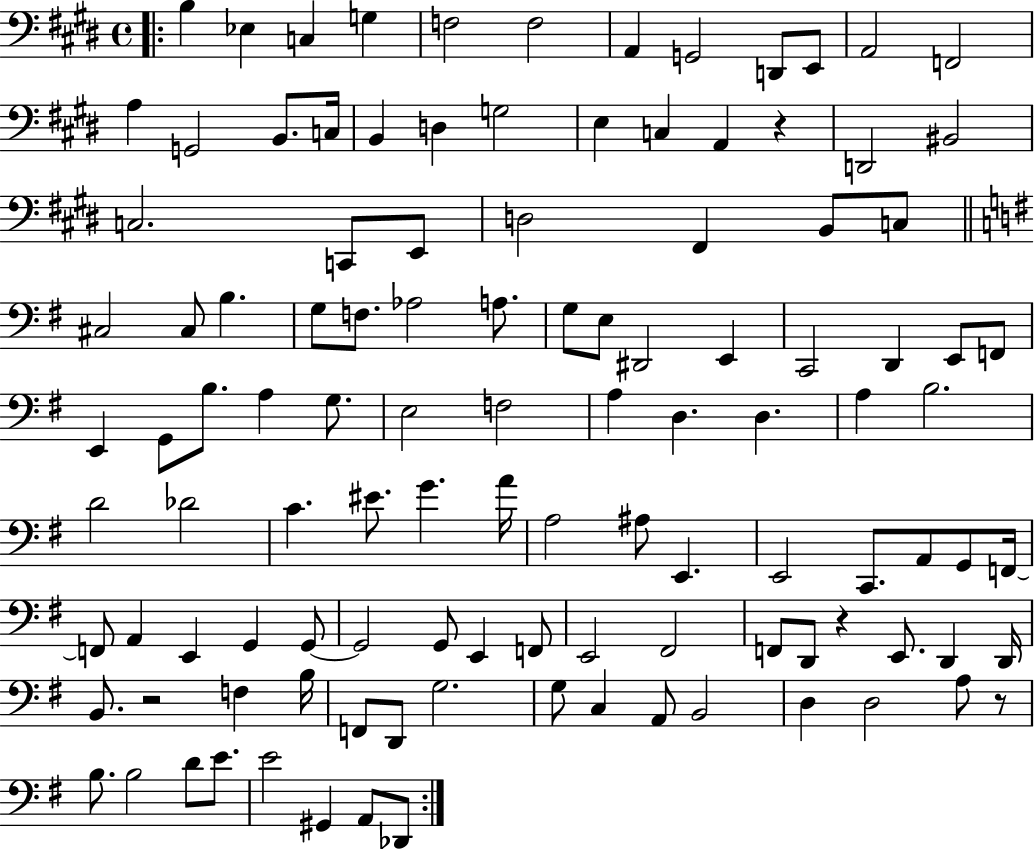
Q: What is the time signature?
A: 4/4